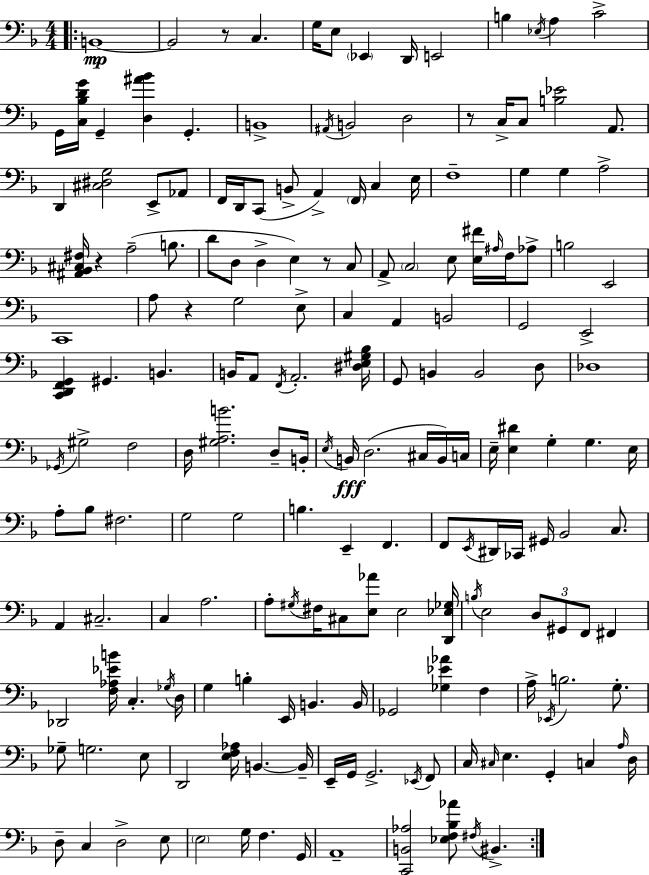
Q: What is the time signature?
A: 4/4